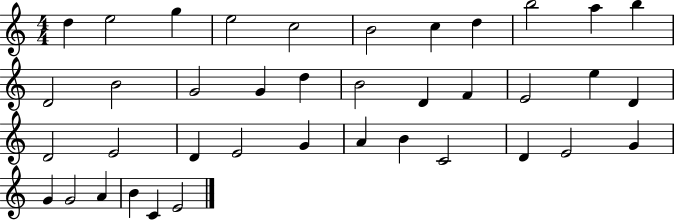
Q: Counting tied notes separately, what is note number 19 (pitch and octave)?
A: F4